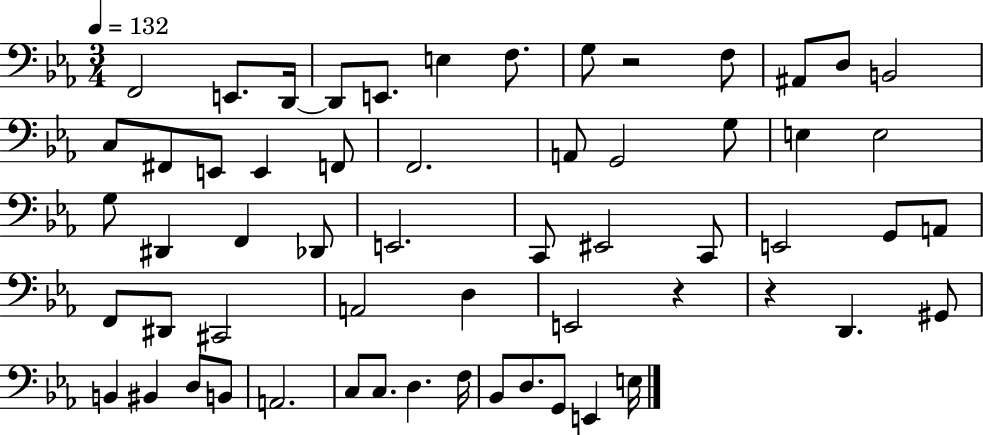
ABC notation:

X:1
T:
M:3/4
L:1/8
Q:1/4=132
K:Eb clef=bass
F,,4 =E,,3/2 D,,/2- | D,, =E,,3/2 =E,2 F,3/2 | G, z4 F, | ^A,, D, =B,,4 |
C, ^F,, =E,, =E,,2 =F,, | F,,6 | =A,, G,,4 G, | =E,2 =E,4 |
G, ^D,,2 F,,2 _D,, | =E,,6 | C,, ^E,,4 C,, | =E,,4 G,, =A,, |
F,, ^D,, ^C,,4 | =A,,4 D,2 | =E,,4 z2 | z2 D,,3 ^G,, |
=B,,2 ^B,,2 D, =B,, | =A,,6 | C, C,3/2 D,3 F,/2 | B,, D,3/2 G,, =E,,2 =E,/2 |]